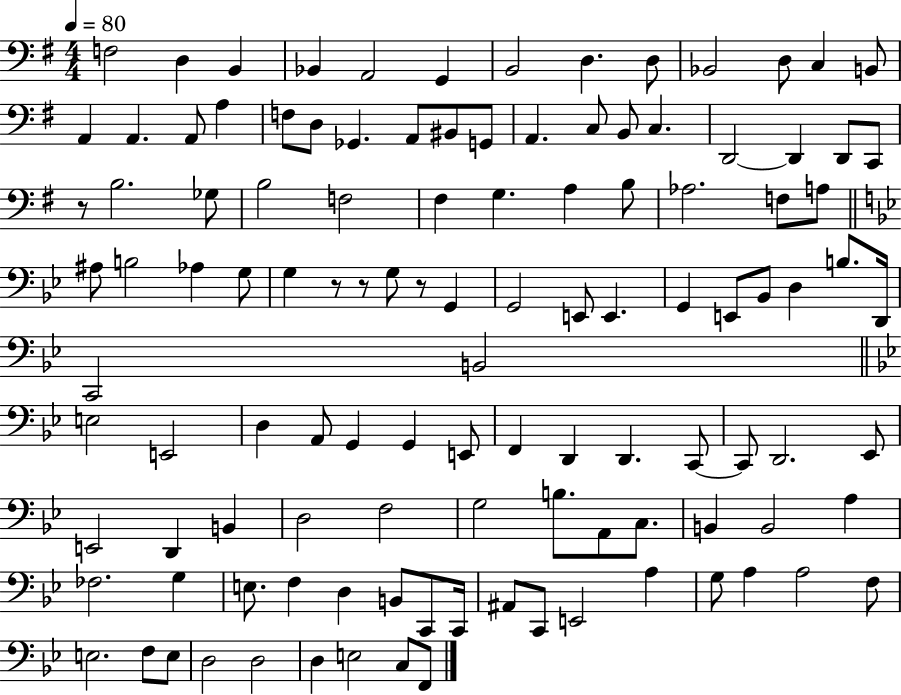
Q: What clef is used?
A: bass